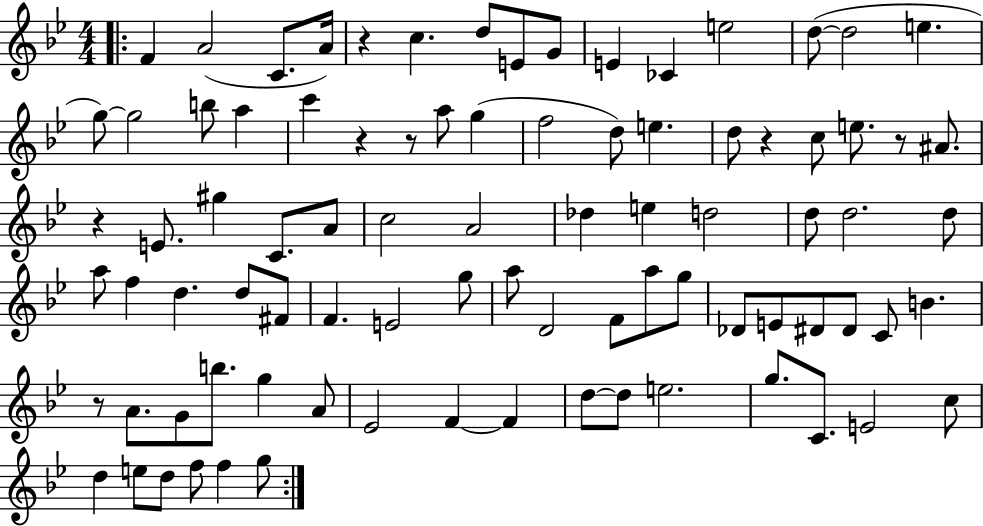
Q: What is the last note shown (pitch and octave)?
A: G5